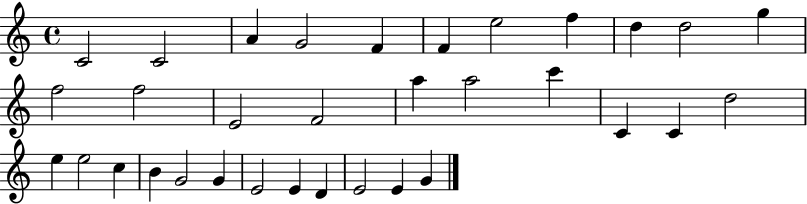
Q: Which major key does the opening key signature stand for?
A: C major